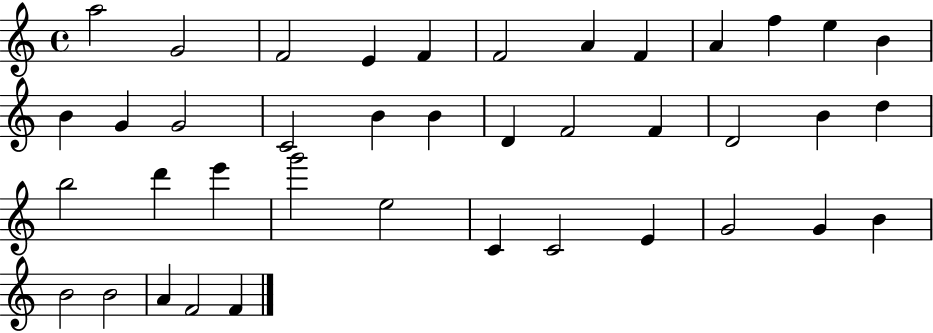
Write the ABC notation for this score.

X:1
T:
M:C
L:1/8
K:C
a4 G4 | F4 E2 F2 | F4 A2 F2 | A2 f2 e2 B2 |
B2 G2 G4 | C4 B2 B2 | D2 F4 F2 | D4 B2 d2 |
b4 d'2 e'2 | g'4 e4 | C2 C4 E2 | G4 G2 B2 |
B4 B4 | A2 F4 F2 |]